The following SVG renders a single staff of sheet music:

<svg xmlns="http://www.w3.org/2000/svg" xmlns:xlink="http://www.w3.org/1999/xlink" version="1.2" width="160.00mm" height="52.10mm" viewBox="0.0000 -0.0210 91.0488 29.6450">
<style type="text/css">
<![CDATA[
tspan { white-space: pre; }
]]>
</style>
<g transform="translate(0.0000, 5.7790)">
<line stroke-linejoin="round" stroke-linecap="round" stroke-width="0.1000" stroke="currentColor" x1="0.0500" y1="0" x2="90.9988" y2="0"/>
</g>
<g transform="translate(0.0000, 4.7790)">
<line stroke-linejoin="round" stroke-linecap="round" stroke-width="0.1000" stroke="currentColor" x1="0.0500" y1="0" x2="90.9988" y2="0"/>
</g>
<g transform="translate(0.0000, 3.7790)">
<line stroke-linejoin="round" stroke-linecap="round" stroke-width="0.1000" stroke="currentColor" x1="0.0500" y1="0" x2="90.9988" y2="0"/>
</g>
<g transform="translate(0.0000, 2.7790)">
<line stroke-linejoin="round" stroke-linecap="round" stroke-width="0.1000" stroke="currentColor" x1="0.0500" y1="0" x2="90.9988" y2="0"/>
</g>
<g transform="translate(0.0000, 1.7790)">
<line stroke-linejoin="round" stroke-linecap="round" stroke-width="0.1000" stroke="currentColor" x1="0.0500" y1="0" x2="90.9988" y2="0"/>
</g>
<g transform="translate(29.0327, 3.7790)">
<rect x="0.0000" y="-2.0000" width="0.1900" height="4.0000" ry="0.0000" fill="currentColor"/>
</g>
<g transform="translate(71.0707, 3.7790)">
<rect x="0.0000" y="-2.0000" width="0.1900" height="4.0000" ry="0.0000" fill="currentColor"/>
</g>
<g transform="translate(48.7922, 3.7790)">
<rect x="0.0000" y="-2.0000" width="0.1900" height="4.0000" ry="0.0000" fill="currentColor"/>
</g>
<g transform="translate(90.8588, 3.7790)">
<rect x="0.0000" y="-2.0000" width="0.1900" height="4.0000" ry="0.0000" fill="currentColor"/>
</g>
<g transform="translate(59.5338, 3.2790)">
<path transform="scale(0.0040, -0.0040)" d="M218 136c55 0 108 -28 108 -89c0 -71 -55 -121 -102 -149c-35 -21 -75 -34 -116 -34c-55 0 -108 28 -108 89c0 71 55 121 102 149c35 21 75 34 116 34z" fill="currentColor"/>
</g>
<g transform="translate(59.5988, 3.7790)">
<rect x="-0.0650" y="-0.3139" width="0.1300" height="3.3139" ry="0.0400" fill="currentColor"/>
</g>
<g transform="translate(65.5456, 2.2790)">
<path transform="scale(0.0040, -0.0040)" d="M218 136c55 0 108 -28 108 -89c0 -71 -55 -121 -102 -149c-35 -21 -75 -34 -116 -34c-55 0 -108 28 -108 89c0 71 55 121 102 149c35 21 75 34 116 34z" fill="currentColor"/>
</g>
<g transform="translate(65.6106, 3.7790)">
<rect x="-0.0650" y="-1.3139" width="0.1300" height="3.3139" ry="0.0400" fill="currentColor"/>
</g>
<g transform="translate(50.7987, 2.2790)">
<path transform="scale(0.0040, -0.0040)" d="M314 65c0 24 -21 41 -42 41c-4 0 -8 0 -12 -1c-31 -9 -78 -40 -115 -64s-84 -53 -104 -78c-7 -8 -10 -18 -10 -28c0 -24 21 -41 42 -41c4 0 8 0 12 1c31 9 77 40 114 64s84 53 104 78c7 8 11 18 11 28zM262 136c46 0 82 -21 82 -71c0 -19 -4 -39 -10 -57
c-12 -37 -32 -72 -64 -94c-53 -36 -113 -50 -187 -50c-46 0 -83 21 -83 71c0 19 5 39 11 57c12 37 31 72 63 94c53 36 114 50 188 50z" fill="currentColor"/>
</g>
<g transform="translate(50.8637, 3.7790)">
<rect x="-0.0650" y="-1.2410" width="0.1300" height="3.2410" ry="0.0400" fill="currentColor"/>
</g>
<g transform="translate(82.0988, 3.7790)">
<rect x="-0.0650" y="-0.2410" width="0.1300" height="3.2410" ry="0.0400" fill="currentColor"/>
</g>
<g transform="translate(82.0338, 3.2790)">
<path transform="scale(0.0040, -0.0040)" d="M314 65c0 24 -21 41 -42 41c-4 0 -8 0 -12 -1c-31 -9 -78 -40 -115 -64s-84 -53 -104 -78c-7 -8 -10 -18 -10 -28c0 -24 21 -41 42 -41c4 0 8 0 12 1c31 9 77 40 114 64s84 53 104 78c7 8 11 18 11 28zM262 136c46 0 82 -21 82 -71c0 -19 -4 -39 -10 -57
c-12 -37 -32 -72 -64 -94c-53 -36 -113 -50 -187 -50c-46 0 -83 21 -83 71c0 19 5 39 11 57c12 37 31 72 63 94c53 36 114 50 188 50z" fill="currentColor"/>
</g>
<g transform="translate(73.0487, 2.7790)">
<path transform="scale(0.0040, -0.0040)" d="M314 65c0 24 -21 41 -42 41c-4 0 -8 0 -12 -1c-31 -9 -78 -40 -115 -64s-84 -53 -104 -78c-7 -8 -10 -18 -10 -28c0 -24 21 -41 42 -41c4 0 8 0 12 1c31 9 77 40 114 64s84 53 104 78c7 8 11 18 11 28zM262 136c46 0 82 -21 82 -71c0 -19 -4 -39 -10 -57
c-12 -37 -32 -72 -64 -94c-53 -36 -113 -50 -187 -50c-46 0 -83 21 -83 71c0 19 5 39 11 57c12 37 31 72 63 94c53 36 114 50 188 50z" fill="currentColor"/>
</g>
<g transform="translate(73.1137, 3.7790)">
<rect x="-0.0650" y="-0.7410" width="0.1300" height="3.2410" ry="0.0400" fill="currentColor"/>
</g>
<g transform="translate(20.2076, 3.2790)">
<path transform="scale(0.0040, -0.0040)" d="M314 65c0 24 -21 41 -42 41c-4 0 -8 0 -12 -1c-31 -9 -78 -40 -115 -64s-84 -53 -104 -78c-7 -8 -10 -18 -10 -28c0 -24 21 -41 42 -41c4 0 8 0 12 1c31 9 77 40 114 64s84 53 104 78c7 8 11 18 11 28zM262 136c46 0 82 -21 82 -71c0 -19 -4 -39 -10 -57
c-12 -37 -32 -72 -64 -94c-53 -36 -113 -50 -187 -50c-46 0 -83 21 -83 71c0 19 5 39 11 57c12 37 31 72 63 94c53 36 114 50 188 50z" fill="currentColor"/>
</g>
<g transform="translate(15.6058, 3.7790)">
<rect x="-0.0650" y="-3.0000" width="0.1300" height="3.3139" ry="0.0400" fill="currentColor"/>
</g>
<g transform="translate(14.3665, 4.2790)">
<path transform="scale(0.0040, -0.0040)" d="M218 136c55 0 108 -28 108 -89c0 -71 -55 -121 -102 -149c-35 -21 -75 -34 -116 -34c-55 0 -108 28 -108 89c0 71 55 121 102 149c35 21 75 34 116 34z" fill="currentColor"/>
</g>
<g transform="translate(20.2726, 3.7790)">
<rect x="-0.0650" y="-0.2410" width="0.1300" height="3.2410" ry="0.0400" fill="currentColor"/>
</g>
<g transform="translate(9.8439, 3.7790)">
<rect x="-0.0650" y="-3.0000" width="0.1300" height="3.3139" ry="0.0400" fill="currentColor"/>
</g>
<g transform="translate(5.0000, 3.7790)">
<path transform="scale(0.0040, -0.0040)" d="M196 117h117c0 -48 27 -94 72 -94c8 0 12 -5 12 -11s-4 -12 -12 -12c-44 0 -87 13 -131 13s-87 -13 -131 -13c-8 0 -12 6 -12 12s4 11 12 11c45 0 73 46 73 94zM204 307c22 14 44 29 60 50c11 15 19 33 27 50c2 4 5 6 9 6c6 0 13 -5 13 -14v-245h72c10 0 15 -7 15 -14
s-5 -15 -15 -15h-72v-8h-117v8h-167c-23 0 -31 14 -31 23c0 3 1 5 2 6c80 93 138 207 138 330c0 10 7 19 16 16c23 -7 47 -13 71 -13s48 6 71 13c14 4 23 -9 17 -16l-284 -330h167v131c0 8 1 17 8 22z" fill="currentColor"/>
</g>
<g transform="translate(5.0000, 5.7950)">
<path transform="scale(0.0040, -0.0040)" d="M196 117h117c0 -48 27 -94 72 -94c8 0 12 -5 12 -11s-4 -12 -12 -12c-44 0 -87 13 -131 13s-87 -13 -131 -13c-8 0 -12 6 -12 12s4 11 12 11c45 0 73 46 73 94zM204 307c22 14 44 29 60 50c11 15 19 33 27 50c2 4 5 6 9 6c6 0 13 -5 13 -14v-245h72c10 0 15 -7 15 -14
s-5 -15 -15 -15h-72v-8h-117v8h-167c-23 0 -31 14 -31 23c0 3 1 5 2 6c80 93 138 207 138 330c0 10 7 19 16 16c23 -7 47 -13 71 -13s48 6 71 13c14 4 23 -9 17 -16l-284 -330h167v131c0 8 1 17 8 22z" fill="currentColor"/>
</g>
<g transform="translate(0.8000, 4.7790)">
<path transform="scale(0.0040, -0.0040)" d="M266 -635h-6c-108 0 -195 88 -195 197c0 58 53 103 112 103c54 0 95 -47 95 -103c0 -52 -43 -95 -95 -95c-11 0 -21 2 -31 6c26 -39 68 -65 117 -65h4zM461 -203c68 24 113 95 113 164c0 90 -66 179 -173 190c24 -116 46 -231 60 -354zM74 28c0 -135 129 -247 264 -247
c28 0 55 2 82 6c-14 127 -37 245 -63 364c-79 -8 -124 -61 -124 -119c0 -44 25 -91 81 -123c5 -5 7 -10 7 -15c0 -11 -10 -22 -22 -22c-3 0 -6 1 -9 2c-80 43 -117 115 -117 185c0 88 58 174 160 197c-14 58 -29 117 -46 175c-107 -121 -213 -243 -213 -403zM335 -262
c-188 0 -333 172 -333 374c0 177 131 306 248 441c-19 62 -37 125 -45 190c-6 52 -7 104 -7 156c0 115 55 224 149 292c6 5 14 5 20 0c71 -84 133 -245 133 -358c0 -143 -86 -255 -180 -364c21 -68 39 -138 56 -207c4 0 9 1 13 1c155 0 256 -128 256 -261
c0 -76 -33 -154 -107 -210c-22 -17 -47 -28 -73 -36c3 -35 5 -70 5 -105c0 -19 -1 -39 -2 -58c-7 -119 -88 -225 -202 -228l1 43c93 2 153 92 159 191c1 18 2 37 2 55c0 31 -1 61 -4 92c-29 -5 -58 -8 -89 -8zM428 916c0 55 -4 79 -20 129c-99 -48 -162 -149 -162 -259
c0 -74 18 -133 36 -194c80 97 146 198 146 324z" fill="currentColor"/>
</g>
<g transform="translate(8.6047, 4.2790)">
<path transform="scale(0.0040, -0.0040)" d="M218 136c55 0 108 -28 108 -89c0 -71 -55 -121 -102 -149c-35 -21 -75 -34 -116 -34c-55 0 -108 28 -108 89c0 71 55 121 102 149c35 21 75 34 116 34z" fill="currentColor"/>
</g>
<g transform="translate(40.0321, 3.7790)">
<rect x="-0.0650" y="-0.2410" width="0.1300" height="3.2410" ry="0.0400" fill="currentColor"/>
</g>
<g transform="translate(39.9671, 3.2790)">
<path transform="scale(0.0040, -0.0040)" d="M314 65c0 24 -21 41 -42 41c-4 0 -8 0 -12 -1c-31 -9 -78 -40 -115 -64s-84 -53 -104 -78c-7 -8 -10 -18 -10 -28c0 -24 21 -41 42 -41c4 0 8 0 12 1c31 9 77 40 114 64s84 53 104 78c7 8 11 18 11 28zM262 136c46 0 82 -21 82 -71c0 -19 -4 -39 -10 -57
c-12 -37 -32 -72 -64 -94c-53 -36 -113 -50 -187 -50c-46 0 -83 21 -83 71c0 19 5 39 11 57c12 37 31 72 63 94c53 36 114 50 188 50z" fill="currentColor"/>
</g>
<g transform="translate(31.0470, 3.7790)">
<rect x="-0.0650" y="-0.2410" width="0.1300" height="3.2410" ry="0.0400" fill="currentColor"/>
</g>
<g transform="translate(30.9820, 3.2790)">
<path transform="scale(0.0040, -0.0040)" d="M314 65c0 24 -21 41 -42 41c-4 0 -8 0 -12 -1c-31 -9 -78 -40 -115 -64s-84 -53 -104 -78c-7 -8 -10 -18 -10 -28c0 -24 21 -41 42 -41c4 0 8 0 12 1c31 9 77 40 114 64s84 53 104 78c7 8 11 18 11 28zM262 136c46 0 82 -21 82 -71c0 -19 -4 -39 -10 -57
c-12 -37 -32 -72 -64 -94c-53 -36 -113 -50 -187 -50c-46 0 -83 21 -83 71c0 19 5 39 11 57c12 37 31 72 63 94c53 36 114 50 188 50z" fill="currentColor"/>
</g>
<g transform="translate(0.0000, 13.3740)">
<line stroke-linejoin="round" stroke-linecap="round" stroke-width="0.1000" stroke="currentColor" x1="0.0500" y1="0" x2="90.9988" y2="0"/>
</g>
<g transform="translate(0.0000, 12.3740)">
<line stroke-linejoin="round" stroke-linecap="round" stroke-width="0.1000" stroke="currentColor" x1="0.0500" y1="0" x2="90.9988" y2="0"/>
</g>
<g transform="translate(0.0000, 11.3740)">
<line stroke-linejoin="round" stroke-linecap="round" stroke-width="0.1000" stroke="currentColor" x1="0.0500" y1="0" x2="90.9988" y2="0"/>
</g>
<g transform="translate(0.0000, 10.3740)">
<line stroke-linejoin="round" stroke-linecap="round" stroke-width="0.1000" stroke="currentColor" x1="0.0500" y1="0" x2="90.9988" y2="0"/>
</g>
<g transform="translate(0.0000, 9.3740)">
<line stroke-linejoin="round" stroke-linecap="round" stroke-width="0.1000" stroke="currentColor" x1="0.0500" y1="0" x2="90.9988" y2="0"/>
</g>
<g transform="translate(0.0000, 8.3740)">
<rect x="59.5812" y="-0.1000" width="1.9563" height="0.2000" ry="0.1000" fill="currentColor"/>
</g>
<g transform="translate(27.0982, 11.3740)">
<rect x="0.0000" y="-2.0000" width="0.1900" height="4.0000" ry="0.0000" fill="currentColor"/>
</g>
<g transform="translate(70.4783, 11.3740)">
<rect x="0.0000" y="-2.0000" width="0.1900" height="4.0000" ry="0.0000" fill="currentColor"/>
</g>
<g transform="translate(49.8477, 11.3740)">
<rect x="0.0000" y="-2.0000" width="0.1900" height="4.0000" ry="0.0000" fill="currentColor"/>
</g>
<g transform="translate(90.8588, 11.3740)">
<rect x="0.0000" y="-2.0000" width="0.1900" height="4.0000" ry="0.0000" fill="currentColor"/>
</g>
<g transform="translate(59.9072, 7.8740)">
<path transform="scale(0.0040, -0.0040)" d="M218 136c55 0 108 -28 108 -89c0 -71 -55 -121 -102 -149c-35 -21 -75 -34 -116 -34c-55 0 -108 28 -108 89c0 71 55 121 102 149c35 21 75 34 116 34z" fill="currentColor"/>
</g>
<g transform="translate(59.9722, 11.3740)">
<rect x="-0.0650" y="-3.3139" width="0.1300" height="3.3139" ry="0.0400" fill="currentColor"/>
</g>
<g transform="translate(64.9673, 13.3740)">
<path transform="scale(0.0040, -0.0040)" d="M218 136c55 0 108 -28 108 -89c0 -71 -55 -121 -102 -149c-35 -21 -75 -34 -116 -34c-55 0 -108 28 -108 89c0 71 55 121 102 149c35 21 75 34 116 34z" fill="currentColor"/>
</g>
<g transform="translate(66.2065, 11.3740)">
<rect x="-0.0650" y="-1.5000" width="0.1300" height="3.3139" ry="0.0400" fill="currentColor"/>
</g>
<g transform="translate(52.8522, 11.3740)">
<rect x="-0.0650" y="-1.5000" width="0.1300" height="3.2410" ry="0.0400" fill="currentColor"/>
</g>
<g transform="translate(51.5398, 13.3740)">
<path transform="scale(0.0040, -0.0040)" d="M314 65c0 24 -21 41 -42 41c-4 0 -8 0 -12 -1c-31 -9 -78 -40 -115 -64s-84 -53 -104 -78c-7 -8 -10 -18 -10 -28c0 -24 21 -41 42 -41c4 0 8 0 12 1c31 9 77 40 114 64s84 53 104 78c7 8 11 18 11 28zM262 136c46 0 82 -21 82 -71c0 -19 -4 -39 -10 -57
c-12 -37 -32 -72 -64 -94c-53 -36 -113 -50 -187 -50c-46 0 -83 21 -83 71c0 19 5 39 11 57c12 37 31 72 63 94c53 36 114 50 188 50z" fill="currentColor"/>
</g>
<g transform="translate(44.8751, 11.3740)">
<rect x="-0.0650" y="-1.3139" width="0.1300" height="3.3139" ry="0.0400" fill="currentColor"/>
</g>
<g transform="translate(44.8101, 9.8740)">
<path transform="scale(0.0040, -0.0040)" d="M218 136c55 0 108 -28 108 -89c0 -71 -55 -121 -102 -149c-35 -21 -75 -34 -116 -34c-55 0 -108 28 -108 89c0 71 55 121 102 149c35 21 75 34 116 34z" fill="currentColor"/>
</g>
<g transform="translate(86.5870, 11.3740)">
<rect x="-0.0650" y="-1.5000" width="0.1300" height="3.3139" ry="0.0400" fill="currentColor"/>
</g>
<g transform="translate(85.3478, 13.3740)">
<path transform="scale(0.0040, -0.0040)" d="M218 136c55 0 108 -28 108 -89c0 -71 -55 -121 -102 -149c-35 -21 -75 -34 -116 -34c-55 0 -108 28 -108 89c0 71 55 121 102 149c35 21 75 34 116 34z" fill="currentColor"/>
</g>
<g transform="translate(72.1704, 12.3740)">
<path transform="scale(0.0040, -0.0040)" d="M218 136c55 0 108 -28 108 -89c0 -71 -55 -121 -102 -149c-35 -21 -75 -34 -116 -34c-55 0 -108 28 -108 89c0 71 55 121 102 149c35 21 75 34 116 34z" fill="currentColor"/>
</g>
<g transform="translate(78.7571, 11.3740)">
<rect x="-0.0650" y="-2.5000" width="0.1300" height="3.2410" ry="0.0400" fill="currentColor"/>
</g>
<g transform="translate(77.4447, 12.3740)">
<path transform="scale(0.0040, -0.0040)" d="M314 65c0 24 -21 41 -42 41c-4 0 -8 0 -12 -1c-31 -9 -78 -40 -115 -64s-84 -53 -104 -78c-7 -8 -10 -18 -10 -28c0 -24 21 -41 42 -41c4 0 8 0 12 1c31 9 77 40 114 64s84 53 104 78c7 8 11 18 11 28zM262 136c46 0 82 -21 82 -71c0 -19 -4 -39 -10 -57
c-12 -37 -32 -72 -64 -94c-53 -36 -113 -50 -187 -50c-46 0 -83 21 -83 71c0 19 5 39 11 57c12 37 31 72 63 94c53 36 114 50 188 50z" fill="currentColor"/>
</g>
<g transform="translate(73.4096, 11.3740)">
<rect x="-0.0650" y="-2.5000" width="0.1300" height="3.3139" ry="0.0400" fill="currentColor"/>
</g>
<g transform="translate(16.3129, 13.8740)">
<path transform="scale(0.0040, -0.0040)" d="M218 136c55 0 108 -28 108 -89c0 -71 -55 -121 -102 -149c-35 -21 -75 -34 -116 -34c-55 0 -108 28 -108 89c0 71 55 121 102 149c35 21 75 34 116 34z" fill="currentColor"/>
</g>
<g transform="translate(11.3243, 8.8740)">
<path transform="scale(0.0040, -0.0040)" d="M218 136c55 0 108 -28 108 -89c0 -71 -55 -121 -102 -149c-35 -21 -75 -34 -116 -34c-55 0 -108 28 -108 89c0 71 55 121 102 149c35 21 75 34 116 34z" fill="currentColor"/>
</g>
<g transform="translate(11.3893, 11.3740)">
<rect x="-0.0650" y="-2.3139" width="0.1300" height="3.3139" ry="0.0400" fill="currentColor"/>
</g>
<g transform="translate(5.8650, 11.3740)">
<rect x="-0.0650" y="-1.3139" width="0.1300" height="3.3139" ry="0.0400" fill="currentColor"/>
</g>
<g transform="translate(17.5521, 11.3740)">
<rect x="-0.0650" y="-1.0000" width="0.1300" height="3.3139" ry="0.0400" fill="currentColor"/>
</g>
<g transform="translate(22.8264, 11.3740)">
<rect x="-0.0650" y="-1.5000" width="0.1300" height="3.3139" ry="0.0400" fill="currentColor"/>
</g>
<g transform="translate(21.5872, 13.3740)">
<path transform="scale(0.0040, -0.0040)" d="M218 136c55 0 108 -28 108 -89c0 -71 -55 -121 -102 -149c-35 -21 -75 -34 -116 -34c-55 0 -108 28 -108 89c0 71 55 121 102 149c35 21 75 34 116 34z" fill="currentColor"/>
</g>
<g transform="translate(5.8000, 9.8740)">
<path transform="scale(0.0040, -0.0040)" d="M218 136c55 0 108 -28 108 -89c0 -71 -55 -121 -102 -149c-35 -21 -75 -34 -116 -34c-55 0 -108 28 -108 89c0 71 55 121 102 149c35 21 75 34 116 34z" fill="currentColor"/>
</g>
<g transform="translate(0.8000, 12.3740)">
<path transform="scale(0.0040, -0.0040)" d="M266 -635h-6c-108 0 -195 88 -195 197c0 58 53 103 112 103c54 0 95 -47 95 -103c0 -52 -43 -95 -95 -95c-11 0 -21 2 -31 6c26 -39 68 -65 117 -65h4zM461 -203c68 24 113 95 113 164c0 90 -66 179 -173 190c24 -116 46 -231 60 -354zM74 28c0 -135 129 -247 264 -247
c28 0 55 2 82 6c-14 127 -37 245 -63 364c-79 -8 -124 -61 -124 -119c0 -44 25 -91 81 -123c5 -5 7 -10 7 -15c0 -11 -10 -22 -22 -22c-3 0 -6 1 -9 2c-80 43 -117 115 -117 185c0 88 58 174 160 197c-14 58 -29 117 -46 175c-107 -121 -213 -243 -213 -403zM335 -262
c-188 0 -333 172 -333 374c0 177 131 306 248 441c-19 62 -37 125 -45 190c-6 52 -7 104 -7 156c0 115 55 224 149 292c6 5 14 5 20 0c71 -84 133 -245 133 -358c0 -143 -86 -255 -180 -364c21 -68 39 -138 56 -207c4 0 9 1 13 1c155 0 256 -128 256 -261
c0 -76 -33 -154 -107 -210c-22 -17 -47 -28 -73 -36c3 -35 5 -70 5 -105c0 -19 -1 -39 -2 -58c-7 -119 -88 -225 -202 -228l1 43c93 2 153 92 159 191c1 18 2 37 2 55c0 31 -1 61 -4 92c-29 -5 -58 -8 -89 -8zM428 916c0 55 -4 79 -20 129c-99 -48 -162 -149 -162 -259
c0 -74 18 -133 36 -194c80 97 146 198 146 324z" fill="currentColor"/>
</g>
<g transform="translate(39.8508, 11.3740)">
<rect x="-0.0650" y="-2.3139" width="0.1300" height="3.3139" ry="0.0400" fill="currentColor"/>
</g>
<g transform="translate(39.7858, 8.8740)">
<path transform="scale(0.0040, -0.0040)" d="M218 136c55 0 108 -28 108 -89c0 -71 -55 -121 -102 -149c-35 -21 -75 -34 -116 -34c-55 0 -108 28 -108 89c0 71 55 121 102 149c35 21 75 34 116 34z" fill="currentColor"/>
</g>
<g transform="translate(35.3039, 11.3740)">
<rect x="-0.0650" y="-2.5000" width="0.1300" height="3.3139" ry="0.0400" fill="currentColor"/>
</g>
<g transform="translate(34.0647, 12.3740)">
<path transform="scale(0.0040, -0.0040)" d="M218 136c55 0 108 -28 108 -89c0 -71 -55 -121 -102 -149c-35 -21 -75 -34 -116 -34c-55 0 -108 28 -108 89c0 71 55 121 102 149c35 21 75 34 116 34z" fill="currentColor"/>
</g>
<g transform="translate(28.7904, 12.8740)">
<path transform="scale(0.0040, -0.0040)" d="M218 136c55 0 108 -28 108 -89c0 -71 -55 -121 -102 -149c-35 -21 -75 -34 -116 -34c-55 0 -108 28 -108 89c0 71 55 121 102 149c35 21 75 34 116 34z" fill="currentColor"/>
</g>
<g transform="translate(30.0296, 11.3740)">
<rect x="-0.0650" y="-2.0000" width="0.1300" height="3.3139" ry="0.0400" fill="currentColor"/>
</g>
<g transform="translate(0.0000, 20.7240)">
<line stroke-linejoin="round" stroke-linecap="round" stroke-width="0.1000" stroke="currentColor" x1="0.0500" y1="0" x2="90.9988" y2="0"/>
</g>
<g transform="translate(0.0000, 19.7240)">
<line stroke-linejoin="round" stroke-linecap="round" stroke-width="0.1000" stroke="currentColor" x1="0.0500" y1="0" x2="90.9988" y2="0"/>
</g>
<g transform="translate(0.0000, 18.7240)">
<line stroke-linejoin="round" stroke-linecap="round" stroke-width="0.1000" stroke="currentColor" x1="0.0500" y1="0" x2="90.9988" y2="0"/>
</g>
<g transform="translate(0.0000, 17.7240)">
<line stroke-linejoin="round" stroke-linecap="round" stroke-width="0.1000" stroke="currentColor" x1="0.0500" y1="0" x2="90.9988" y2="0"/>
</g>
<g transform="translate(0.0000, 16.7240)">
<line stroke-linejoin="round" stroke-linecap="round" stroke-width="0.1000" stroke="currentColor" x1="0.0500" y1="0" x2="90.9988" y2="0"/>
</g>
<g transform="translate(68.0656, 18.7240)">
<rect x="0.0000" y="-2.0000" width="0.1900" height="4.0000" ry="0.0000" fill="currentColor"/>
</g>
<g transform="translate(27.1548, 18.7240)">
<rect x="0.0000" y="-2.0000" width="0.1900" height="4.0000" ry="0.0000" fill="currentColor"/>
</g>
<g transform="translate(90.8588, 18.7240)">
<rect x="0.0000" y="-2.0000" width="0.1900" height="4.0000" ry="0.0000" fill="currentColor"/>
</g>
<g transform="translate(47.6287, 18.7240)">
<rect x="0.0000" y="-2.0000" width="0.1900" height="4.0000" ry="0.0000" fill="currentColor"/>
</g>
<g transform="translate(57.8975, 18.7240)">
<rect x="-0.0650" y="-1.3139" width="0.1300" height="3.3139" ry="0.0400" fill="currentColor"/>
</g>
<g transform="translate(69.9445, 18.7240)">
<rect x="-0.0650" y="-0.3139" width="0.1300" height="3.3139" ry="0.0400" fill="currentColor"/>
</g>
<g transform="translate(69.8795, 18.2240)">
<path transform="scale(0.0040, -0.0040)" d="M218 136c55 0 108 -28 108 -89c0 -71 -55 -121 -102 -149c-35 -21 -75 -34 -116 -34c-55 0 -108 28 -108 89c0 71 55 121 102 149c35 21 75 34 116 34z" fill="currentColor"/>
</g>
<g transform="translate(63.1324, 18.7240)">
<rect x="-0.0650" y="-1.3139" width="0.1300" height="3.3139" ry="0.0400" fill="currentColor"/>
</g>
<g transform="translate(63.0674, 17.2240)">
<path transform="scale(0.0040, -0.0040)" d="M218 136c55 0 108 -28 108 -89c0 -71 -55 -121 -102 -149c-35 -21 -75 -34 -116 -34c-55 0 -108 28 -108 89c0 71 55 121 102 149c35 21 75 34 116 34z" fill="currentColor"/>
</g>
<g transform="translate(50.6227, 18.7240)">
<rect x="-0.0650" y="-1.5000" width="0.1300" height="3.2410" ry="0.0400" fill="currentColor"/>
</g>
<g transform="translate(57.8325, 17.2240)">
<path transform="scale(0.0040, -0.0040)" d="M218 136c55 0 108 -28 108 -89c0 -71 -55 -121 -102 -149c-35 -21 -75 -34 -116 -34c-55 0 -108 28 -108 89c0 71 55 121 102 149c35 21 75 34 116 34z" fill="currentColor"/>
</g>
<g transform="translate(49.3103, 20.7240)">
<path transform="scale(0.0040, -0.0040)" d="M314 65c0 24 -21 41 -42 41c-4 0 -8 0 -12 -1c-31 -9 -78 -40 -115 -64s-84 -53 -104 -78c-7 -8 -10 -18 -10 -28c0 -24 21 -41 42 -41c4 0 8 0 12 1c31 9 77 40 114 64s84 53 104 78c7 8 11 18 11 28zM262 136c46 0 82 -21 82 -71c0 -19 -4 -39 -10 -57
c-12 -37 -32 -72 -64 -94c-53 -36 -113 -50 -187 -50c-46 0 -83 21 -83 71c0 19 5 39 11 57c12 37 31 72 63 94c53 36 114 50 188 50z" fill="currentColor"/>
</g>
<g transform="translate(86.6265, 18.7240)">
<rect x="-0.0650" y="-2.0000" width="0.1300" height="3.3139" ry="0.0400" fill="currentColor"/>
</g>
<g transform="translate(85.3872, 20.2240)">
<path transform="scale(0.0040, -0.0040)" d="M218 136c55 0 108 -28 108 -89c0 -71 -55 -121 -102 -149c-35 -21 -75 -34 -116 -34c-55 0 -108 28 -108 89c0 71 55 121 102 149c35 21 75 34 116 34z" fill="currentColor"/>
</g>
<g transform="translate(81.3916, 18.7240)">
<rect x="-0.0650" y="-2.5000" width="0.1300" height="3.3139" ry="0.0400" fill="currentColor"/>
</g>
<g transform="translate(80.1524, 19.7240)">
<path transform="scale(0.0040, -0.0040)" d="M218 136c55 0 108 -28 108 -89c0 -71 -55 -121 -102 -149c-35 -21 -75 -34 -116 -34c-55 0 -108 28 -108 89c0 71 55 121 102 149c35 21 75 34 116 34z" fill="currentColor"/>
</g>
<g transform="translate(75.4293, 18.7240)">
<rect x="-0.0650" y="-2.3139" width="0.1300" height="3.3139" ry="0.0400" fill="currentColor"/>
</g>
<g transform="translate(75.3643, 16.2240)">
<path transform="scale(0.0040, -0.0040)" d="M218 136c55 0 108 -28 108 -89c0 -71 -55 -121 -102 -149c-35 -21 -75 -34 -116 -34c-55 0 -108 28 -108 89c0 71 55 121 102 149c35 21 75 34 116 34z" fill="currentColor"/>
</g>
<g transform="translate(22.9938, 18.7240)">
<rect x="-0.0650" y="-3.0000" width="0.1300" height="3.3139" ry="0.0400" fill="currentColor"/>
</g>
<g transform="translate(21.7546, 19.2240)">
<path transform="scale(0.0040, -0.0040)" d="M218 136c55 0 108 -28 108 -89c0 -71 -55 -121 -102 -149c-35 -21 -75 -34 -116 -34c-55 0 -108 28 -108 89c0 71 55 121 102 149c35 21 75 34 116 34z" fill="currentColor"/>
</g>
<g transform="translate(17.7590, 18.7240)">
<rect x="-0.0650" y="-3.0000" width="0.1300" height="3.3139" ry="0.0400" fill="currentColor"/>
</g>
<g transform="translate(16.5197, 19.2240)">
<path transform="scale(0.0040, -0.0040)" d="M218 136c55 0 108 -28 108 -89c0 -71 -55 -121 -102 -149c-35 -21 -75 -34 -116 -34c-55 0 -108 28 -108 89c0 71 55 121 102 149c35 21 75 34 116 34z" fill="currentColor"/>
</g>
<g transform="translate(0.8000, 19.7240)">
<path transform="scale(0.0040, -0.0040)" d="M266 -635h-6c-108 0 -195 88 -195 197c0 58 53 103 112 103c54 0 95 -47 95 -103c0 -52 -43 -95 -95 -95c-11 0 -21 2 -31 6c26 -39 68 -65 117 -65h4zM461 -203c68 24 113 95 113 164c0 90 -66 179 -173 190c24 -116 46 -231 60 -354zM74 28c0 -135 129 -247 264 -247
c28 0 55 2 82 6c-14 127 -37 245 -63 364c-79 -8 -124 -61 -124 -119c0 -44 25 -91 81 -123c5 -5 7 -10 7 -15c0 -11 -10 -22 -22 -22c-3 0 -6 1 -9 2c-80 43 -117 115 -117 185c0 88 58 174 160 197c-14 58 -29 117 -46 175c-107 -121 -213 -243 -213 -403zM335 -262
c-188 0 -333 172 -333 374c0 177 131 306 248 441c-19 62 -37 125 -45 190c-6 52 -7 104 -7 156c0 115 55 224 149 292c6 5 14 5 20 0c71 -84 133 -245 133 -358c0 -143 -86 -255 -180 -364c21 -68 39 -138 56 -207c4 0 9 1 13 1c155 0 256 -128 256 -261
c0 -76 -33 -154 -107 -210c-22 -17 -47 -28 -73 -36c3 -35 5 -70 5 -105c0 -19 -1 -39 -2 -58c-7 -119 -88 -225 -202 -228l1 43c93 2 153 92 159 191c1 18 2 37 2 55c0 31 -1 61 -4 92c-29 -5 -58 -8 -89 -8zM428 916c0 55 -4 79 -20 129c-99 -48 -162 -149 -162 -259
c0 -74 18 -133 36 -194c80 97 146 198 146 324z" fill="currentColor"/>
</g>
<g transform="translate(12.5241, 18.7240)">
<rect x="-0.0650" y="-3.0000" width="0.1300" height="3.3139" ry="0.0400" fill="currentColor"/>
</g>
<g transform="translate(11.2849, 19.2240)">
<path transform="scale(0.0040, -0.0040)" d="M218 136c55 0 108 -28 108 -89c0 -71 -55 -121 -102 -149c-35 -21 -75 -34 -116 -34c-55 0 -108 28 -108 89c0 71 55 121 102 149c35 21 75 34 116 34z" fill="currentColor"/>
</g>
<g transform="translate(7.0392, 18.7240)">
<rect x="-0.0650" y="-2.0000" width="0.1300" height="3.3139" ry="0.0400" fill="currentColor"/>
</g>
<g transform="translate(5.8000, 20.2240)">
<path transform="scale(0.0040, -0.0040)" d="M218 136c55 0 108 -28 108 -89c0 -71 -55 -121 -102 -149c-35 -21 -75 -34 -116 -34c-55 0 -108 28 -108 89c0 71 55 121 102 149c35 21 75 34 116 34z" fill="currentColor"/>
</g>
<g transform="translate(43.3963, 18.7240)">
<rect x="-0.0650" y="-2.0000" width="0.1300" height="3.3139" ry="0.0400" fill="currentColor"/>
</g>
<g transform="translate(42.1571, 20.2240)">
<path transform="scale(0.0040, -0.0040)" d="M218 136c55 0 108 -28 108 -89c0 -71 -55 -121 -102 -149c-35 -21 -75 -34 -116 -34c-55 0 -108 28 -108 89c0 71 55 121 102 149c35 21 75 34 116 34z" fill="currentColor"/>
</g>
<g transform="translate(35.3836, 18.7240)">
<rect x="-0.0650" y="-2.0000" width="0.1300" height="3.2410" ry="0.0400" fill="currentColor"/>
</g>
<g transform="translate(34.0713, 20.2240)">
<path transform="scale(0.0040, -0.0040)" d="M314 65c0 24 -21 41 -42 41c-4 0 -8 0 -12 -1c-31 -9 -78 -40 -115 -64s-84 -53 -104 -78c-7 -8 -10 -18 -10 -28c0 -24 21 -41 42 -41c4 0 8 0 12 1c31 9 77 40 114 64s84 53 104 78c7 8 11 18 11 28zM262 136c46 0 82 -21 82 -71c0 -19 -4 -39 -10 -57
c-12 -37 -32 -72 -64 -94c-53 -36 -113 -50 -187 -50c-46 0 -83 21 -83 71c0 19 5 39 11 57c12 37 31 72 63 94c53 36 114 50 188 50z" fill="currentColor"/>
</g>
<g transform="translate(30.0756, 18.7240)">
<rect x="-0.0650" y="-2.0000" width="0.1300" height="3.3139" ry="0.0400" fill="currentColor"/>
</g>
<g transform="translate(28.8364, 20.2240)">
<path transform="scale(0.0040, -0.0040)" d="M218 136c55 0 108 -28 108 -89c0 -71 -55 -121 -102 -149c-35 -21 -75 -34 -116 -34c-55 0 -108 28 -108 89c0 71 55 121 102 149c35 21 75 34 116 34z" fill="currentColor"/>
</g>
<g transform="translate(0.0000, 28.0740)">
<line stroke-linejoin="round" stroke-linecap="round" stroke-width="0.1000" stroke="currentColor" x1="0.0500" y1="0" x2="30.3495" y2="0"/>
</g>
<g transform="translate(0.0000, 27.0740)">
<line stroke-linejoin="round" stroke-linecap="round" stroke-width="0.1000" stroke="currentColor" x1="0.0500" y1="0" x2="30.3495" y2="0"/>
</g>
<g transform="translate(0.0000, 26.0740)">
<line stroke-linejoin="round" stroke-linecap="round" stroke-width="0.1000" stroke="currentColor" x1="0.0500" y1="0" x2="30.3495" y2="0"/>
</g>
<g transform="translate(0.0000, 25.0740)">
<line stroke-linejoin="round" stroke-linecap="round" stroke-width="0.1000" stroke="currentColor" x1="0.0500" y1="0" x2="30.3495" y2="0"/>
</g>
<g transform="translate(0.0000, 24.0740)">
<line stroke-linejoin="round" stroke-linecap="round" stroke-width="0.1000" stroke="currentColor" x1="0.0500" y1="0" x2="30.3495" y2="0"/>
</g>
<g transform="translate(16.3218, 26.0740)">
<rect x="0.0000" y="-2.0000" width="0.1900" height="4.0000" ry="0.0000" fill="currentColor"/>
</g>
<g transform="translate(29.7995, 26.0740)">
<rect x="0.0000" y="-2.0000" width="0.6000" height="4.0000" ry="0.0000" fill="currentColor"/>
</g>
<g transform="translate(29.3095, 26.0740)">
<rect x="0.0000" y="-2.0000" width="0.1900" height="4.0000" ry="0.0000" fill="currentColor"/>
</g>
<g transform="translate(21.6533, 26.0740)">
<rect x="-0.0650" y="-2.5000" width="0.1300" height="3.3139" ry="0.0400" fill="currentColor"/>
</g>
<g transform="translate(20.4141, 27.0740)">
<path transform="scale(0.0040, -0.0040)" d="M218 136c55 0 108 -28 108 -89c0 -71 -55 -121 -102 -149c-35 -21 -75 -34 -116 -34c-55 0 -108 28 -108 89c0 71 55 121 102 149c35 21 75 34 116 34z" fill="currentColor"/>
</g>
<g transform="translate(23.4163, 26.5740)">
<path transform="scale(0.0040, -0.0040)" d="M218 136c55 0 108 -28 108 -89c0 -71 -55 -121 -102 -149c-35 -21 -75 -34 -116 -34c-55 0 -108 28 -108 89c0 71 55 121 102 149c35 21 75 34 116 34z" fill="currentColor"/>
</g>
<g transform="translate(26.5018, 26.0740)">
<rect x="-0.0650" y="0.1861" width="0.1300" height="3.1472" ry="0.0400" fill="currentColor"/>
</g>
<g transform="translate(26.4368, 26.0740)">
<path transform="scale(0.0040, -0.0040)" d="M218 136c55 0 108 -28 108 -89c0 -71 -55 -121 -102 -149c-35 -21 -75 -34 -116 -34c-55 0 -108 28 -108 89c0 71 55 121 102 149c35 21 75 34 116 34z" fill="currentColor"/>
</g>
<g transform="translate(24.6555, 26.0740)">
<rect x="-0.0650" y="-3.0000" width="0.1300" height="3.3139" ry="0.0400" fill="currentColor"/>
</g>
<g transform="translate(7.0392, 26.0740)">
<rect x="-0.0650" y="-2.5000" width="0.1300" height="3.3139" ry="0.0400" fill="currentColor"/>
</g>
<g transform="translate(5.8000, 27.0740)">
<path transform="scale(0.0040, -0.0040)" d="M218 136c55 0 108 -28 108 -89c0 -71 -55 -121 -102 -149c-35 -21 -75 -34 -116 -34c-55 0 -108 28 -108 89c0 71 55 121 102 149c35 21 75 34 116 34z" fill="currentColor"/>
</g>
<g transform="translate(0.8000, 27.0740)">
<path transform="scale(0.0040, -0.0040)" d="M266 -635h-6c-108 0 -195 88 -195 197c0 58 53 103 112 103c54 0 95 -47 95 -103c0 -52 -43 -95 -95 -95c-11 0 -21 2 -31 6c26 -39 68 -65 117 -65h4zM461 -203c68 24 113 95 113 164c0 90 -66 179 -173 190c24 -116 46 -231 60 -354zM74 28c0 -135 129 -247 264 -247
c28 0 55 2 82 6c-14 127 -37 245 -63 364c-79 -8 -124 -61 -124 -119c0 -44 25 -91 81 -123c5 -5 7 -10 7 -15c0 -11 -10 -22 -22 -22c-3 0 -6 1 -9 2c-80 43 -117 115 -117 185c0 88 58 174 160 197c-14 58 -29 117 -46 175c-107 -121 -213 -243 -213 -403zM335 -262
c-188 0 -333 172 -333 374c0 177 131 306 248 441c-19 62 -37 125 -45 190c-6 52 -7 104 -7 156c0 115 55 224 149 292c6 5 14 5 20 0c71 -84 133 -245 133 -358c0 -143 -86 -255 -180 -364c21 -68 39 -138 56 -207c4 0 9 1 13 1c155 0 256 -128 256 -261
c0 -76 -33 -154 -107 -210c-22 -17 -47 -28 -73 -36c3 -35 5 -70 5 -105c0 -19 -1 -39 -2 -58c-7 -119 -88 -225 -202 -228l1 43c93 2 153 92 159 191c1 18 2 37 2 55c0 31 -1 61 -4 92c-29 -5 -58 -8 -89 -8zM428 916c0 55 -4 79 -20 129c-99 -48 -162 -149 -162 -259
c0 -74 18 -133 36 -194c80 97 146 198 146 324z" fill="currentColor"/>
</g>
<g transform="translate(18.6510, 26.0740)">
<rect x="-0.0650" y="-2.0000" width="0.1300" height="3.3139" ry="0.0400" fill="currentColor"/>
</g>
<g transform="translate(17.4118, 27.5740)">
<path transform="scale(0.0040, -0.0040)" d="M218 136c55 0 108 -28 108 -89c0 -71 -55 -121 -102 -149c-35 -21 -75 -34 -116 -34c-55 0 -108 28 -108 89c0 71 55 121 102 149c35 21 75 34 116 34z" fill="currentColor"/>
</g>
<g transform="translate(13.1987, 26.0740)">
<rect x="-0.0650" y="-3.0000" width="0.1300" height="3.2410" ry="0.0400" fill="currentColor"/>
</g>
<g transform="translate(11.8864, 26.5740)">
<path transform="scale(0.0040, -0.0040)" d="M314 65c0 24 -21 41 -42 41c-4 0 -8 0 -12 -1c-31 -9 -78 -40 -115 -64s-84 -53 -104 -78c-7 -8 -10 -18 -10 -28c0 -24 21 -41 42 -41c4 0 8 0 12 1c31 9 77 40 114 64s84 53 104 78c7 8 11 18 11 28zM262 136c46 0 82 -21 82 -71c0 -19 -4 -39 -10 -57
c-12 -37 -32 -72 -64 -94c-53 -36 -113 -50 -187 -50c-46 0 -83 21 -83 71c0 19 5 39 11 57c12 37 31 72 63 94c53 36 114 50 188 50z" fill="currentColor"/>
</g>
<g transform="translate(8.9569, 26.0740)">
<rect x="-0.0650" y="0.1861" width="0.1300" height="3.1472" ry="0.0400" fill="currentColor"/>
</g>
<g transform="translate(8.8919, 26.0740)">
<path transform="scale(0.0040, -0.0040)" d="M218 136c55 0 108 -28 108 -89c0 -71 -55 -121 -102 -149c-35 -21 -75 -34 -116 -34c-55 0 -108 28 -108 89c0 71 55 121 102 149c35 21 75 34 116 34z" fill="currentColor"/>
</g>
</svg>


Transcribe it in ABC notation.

X:1
T:
M:4/4
L:1/8
K:C
A2 A2 c4 | c4 c4 | e4 c2 e2 | d4 c4 |
e2 g2 D2 E2 | F2 G2 g2 e2 | E4 b2 E2 | G2 G4 E2 |
F2 A2 A2 A2 | F2 F4 F2 | E4 e2 e2 | c2 g2 G2 F2 |
G2 B2 A4 | F2 G2 A2 B2 |]